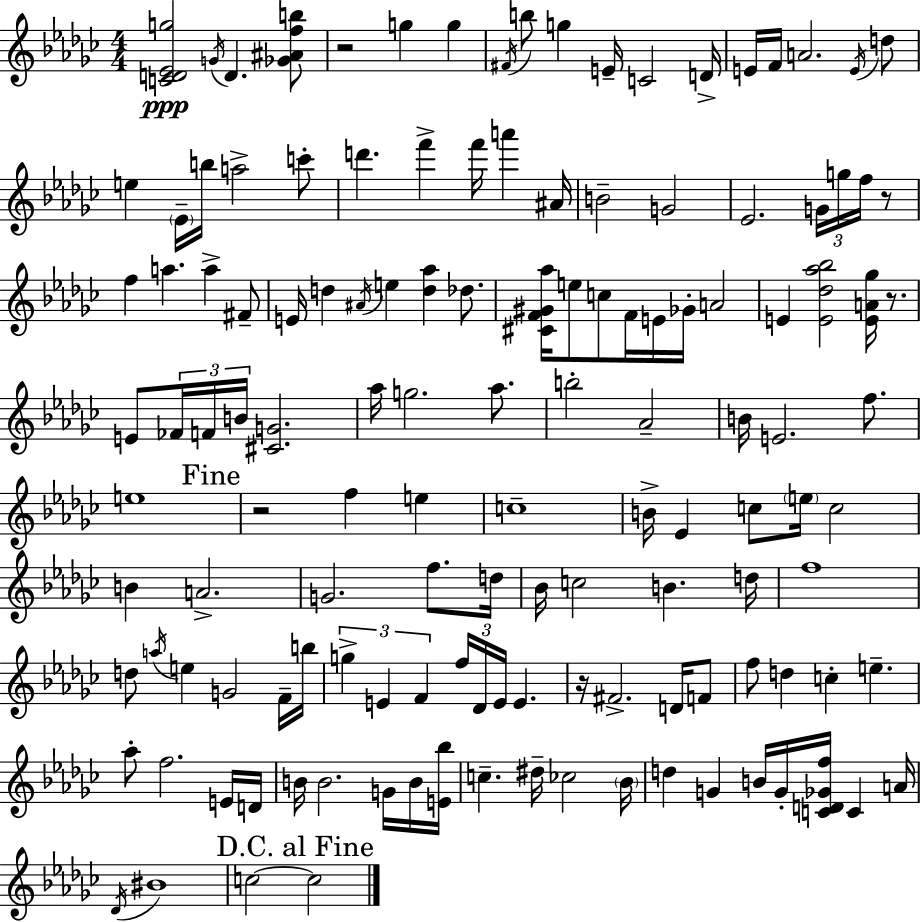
{
  \clef treble
  \numericTimeSignature
  \time 4/4
  \key ees \minor
  <c' d' ees' g''>2\ppp \acciaccatura { g'16 } d'4. <ges' ais' f'' b''>8 | r2 g''4 g''4 | \acciaccatura { fis'16 } b''8 g''4 e'16-- c'2 d'16-> | e'16 f'16 a'2. \acciaccatura { e'16 } d''8 | \break e''4 \parenthesize ees'16-- b''16 a''2-> c'''8-. | d'''4. f'''4-> f'''16 a'''4 ais'16 | b'2-- g'2 | ees'2. \tuplet 3/2 { g'16 g''16 f''16 } r8 | \break f''4 a''4. a''4-> fis'8-- | e'16 d''4 \acciaccatura { ais'16 } e''4 <d'' aes''>4 des''8. | <cis' f' gis' aes''>16 e''8 c''8 f'16 e'16 ges'16-. a'2 | e'4 <e' des'' aes'' bes''>2 <e' a' ges''>16 r8. | \break e'8 \tuplet 3/2 { fes'16 f'16 b'16 } <cis' g'>2. | aes''16 g''2. aes''8. | b''2-. aes'2-- | b'16 e'2. f''8. | \break e''1 | \once \override Score.RehearsalMark.break-visibility = #begin-of-line-invisible \once \override Score.RehearsalMark.self-alignment-X = #RIGHT \mark "Fine" r2 f''4 e''4 | c''1-- | b'16-> ees'4 c''8 \parenthesize e''16 c''2 | \break b'4 a'2.-> | g'2. f''8. d''16 | bes'16 c''2 b'4. d''16 | f''1 | \break d''8 \acciaccatura { a''16 } e''4 g'2 f'16-- b''16 | \tuplet 3/2 { g''4-> e'4 f'4 } \tuplet 3/2 { f''16 des'16 e'16 } e'4. | r16 fis'2.-> d'16 f'8 | f''8 d''4 c''4-. e''4.-- | \break aes''8-. f''2. e'16 d'16 | b'16 b'2. g'16 b'16 <e' bes''>16 | c''4.-- dis''16-- ces''2 \parenthesize bes'16 | d''4 g'4 b'16 g'16-. <c' d' ges' f''>16 c'4 a'16 | \break \acciaccatura { des'16 } bis'1 | c''2~ c''2 | \once \override Score.RehearsalMark.break-visibility = #begin-of-line-invisible \once \override Score.RehearsalMark.self-alignment-X = #RIGHT \mark "D.C. al Fine" \bar "|."
}